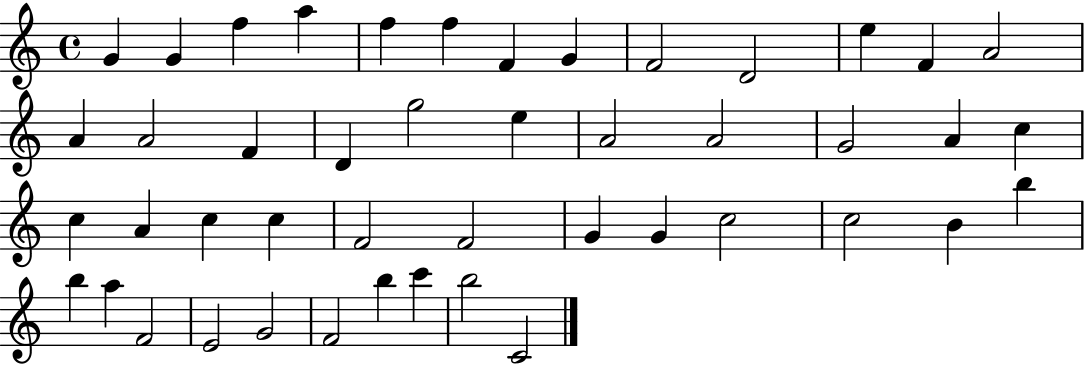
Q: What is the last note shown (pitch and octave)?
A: C4